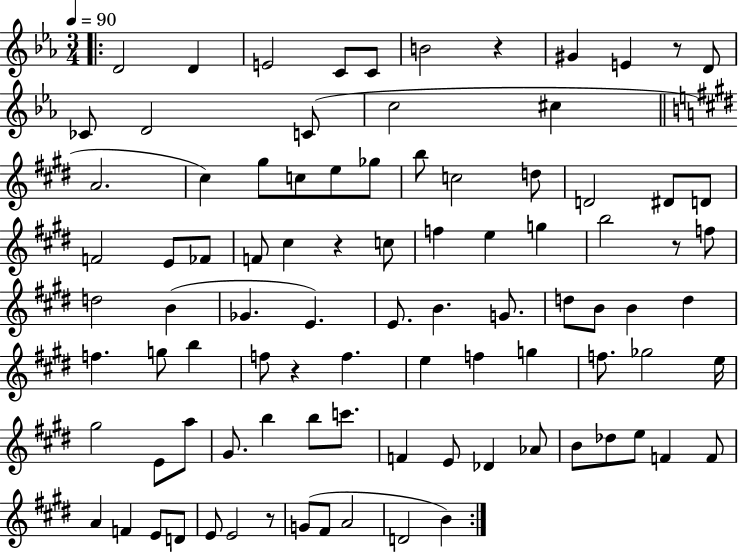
D4/h D4/q E4/h C4/e C4/e B4/h R/q G#4/q E4/q R/e D4/e Cb4/e D4/h C4/e C5/h C#5/q A4/h. C#5/q G#5/e C5/e E5/e Gb5/e B5/e C5/h D5/e D4/h D#4/e D4/e F4/h E4/e Fb4/e F4/e C#5/q R/q C5/e F5/q E5/q G5/q B5/h R/e F5/e D5/h B4/q Gb4/q. E4/q. E4/e. B4/q. G4/e. D5/e B4/e B4/q D5/q F5/q. G5/e B5/q F5/e R/q F5/q. E5/q F5/q G5/q F5/e. Gb5/h E5/s G#5/h E4/e A5/e G#4/e. B5/q B5/e C6/e. F4/q E4/e Db4/q Ab4/e B4/e Db5/e E5/e F4/q F4/e A4/q F4/q E4/e D4/e E4/e E4/h R/e G4/e F#4/e A4/h D4/h B4/q